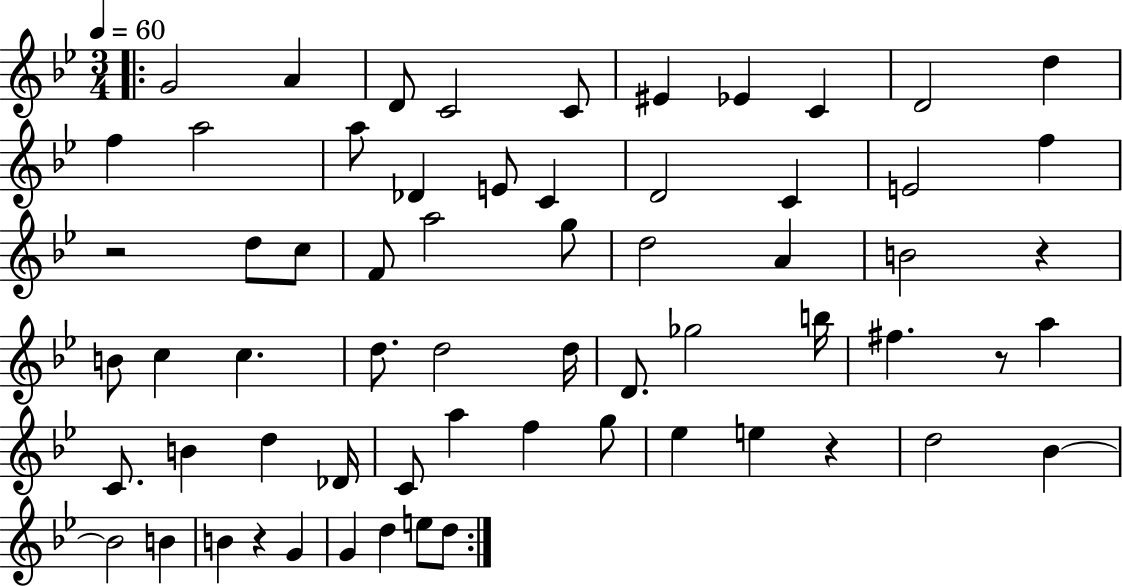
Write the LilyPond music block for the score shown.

{
  \clef treble
  \numericTimeSignature
  \time 3/4
  \key bes \major
  \tempo 4 = 60
  \repeat volta 2 { \bar ".|:" g'2 a'4 | d'8 c'2 c'8 | eis'4 ees'4 c'4 | d'2 d''4 | \break f''4 a''2 | a''8 des'4 e'8 c'4 | d'2 c'4 | e'2 f''4 | \break r2 d''8 c''8 | f'8 a''2 g''8 | d''2 a'4 | b'2 r4 | \break b'8 c''4 c''4. | d''8. d''2 d''16 | d'8. ges''2 b''16 | fis''4. r8 a''4 | \break c'8. b'4 d''4 des'16 | c'8 a''4 f''4 g''8 | ees''4 e''4 r4 | d''2 bes'4~ | \break bes'2 b'4 | b'4 r4 g'4 | g'4 d''4 e''8 d''8 | }
}